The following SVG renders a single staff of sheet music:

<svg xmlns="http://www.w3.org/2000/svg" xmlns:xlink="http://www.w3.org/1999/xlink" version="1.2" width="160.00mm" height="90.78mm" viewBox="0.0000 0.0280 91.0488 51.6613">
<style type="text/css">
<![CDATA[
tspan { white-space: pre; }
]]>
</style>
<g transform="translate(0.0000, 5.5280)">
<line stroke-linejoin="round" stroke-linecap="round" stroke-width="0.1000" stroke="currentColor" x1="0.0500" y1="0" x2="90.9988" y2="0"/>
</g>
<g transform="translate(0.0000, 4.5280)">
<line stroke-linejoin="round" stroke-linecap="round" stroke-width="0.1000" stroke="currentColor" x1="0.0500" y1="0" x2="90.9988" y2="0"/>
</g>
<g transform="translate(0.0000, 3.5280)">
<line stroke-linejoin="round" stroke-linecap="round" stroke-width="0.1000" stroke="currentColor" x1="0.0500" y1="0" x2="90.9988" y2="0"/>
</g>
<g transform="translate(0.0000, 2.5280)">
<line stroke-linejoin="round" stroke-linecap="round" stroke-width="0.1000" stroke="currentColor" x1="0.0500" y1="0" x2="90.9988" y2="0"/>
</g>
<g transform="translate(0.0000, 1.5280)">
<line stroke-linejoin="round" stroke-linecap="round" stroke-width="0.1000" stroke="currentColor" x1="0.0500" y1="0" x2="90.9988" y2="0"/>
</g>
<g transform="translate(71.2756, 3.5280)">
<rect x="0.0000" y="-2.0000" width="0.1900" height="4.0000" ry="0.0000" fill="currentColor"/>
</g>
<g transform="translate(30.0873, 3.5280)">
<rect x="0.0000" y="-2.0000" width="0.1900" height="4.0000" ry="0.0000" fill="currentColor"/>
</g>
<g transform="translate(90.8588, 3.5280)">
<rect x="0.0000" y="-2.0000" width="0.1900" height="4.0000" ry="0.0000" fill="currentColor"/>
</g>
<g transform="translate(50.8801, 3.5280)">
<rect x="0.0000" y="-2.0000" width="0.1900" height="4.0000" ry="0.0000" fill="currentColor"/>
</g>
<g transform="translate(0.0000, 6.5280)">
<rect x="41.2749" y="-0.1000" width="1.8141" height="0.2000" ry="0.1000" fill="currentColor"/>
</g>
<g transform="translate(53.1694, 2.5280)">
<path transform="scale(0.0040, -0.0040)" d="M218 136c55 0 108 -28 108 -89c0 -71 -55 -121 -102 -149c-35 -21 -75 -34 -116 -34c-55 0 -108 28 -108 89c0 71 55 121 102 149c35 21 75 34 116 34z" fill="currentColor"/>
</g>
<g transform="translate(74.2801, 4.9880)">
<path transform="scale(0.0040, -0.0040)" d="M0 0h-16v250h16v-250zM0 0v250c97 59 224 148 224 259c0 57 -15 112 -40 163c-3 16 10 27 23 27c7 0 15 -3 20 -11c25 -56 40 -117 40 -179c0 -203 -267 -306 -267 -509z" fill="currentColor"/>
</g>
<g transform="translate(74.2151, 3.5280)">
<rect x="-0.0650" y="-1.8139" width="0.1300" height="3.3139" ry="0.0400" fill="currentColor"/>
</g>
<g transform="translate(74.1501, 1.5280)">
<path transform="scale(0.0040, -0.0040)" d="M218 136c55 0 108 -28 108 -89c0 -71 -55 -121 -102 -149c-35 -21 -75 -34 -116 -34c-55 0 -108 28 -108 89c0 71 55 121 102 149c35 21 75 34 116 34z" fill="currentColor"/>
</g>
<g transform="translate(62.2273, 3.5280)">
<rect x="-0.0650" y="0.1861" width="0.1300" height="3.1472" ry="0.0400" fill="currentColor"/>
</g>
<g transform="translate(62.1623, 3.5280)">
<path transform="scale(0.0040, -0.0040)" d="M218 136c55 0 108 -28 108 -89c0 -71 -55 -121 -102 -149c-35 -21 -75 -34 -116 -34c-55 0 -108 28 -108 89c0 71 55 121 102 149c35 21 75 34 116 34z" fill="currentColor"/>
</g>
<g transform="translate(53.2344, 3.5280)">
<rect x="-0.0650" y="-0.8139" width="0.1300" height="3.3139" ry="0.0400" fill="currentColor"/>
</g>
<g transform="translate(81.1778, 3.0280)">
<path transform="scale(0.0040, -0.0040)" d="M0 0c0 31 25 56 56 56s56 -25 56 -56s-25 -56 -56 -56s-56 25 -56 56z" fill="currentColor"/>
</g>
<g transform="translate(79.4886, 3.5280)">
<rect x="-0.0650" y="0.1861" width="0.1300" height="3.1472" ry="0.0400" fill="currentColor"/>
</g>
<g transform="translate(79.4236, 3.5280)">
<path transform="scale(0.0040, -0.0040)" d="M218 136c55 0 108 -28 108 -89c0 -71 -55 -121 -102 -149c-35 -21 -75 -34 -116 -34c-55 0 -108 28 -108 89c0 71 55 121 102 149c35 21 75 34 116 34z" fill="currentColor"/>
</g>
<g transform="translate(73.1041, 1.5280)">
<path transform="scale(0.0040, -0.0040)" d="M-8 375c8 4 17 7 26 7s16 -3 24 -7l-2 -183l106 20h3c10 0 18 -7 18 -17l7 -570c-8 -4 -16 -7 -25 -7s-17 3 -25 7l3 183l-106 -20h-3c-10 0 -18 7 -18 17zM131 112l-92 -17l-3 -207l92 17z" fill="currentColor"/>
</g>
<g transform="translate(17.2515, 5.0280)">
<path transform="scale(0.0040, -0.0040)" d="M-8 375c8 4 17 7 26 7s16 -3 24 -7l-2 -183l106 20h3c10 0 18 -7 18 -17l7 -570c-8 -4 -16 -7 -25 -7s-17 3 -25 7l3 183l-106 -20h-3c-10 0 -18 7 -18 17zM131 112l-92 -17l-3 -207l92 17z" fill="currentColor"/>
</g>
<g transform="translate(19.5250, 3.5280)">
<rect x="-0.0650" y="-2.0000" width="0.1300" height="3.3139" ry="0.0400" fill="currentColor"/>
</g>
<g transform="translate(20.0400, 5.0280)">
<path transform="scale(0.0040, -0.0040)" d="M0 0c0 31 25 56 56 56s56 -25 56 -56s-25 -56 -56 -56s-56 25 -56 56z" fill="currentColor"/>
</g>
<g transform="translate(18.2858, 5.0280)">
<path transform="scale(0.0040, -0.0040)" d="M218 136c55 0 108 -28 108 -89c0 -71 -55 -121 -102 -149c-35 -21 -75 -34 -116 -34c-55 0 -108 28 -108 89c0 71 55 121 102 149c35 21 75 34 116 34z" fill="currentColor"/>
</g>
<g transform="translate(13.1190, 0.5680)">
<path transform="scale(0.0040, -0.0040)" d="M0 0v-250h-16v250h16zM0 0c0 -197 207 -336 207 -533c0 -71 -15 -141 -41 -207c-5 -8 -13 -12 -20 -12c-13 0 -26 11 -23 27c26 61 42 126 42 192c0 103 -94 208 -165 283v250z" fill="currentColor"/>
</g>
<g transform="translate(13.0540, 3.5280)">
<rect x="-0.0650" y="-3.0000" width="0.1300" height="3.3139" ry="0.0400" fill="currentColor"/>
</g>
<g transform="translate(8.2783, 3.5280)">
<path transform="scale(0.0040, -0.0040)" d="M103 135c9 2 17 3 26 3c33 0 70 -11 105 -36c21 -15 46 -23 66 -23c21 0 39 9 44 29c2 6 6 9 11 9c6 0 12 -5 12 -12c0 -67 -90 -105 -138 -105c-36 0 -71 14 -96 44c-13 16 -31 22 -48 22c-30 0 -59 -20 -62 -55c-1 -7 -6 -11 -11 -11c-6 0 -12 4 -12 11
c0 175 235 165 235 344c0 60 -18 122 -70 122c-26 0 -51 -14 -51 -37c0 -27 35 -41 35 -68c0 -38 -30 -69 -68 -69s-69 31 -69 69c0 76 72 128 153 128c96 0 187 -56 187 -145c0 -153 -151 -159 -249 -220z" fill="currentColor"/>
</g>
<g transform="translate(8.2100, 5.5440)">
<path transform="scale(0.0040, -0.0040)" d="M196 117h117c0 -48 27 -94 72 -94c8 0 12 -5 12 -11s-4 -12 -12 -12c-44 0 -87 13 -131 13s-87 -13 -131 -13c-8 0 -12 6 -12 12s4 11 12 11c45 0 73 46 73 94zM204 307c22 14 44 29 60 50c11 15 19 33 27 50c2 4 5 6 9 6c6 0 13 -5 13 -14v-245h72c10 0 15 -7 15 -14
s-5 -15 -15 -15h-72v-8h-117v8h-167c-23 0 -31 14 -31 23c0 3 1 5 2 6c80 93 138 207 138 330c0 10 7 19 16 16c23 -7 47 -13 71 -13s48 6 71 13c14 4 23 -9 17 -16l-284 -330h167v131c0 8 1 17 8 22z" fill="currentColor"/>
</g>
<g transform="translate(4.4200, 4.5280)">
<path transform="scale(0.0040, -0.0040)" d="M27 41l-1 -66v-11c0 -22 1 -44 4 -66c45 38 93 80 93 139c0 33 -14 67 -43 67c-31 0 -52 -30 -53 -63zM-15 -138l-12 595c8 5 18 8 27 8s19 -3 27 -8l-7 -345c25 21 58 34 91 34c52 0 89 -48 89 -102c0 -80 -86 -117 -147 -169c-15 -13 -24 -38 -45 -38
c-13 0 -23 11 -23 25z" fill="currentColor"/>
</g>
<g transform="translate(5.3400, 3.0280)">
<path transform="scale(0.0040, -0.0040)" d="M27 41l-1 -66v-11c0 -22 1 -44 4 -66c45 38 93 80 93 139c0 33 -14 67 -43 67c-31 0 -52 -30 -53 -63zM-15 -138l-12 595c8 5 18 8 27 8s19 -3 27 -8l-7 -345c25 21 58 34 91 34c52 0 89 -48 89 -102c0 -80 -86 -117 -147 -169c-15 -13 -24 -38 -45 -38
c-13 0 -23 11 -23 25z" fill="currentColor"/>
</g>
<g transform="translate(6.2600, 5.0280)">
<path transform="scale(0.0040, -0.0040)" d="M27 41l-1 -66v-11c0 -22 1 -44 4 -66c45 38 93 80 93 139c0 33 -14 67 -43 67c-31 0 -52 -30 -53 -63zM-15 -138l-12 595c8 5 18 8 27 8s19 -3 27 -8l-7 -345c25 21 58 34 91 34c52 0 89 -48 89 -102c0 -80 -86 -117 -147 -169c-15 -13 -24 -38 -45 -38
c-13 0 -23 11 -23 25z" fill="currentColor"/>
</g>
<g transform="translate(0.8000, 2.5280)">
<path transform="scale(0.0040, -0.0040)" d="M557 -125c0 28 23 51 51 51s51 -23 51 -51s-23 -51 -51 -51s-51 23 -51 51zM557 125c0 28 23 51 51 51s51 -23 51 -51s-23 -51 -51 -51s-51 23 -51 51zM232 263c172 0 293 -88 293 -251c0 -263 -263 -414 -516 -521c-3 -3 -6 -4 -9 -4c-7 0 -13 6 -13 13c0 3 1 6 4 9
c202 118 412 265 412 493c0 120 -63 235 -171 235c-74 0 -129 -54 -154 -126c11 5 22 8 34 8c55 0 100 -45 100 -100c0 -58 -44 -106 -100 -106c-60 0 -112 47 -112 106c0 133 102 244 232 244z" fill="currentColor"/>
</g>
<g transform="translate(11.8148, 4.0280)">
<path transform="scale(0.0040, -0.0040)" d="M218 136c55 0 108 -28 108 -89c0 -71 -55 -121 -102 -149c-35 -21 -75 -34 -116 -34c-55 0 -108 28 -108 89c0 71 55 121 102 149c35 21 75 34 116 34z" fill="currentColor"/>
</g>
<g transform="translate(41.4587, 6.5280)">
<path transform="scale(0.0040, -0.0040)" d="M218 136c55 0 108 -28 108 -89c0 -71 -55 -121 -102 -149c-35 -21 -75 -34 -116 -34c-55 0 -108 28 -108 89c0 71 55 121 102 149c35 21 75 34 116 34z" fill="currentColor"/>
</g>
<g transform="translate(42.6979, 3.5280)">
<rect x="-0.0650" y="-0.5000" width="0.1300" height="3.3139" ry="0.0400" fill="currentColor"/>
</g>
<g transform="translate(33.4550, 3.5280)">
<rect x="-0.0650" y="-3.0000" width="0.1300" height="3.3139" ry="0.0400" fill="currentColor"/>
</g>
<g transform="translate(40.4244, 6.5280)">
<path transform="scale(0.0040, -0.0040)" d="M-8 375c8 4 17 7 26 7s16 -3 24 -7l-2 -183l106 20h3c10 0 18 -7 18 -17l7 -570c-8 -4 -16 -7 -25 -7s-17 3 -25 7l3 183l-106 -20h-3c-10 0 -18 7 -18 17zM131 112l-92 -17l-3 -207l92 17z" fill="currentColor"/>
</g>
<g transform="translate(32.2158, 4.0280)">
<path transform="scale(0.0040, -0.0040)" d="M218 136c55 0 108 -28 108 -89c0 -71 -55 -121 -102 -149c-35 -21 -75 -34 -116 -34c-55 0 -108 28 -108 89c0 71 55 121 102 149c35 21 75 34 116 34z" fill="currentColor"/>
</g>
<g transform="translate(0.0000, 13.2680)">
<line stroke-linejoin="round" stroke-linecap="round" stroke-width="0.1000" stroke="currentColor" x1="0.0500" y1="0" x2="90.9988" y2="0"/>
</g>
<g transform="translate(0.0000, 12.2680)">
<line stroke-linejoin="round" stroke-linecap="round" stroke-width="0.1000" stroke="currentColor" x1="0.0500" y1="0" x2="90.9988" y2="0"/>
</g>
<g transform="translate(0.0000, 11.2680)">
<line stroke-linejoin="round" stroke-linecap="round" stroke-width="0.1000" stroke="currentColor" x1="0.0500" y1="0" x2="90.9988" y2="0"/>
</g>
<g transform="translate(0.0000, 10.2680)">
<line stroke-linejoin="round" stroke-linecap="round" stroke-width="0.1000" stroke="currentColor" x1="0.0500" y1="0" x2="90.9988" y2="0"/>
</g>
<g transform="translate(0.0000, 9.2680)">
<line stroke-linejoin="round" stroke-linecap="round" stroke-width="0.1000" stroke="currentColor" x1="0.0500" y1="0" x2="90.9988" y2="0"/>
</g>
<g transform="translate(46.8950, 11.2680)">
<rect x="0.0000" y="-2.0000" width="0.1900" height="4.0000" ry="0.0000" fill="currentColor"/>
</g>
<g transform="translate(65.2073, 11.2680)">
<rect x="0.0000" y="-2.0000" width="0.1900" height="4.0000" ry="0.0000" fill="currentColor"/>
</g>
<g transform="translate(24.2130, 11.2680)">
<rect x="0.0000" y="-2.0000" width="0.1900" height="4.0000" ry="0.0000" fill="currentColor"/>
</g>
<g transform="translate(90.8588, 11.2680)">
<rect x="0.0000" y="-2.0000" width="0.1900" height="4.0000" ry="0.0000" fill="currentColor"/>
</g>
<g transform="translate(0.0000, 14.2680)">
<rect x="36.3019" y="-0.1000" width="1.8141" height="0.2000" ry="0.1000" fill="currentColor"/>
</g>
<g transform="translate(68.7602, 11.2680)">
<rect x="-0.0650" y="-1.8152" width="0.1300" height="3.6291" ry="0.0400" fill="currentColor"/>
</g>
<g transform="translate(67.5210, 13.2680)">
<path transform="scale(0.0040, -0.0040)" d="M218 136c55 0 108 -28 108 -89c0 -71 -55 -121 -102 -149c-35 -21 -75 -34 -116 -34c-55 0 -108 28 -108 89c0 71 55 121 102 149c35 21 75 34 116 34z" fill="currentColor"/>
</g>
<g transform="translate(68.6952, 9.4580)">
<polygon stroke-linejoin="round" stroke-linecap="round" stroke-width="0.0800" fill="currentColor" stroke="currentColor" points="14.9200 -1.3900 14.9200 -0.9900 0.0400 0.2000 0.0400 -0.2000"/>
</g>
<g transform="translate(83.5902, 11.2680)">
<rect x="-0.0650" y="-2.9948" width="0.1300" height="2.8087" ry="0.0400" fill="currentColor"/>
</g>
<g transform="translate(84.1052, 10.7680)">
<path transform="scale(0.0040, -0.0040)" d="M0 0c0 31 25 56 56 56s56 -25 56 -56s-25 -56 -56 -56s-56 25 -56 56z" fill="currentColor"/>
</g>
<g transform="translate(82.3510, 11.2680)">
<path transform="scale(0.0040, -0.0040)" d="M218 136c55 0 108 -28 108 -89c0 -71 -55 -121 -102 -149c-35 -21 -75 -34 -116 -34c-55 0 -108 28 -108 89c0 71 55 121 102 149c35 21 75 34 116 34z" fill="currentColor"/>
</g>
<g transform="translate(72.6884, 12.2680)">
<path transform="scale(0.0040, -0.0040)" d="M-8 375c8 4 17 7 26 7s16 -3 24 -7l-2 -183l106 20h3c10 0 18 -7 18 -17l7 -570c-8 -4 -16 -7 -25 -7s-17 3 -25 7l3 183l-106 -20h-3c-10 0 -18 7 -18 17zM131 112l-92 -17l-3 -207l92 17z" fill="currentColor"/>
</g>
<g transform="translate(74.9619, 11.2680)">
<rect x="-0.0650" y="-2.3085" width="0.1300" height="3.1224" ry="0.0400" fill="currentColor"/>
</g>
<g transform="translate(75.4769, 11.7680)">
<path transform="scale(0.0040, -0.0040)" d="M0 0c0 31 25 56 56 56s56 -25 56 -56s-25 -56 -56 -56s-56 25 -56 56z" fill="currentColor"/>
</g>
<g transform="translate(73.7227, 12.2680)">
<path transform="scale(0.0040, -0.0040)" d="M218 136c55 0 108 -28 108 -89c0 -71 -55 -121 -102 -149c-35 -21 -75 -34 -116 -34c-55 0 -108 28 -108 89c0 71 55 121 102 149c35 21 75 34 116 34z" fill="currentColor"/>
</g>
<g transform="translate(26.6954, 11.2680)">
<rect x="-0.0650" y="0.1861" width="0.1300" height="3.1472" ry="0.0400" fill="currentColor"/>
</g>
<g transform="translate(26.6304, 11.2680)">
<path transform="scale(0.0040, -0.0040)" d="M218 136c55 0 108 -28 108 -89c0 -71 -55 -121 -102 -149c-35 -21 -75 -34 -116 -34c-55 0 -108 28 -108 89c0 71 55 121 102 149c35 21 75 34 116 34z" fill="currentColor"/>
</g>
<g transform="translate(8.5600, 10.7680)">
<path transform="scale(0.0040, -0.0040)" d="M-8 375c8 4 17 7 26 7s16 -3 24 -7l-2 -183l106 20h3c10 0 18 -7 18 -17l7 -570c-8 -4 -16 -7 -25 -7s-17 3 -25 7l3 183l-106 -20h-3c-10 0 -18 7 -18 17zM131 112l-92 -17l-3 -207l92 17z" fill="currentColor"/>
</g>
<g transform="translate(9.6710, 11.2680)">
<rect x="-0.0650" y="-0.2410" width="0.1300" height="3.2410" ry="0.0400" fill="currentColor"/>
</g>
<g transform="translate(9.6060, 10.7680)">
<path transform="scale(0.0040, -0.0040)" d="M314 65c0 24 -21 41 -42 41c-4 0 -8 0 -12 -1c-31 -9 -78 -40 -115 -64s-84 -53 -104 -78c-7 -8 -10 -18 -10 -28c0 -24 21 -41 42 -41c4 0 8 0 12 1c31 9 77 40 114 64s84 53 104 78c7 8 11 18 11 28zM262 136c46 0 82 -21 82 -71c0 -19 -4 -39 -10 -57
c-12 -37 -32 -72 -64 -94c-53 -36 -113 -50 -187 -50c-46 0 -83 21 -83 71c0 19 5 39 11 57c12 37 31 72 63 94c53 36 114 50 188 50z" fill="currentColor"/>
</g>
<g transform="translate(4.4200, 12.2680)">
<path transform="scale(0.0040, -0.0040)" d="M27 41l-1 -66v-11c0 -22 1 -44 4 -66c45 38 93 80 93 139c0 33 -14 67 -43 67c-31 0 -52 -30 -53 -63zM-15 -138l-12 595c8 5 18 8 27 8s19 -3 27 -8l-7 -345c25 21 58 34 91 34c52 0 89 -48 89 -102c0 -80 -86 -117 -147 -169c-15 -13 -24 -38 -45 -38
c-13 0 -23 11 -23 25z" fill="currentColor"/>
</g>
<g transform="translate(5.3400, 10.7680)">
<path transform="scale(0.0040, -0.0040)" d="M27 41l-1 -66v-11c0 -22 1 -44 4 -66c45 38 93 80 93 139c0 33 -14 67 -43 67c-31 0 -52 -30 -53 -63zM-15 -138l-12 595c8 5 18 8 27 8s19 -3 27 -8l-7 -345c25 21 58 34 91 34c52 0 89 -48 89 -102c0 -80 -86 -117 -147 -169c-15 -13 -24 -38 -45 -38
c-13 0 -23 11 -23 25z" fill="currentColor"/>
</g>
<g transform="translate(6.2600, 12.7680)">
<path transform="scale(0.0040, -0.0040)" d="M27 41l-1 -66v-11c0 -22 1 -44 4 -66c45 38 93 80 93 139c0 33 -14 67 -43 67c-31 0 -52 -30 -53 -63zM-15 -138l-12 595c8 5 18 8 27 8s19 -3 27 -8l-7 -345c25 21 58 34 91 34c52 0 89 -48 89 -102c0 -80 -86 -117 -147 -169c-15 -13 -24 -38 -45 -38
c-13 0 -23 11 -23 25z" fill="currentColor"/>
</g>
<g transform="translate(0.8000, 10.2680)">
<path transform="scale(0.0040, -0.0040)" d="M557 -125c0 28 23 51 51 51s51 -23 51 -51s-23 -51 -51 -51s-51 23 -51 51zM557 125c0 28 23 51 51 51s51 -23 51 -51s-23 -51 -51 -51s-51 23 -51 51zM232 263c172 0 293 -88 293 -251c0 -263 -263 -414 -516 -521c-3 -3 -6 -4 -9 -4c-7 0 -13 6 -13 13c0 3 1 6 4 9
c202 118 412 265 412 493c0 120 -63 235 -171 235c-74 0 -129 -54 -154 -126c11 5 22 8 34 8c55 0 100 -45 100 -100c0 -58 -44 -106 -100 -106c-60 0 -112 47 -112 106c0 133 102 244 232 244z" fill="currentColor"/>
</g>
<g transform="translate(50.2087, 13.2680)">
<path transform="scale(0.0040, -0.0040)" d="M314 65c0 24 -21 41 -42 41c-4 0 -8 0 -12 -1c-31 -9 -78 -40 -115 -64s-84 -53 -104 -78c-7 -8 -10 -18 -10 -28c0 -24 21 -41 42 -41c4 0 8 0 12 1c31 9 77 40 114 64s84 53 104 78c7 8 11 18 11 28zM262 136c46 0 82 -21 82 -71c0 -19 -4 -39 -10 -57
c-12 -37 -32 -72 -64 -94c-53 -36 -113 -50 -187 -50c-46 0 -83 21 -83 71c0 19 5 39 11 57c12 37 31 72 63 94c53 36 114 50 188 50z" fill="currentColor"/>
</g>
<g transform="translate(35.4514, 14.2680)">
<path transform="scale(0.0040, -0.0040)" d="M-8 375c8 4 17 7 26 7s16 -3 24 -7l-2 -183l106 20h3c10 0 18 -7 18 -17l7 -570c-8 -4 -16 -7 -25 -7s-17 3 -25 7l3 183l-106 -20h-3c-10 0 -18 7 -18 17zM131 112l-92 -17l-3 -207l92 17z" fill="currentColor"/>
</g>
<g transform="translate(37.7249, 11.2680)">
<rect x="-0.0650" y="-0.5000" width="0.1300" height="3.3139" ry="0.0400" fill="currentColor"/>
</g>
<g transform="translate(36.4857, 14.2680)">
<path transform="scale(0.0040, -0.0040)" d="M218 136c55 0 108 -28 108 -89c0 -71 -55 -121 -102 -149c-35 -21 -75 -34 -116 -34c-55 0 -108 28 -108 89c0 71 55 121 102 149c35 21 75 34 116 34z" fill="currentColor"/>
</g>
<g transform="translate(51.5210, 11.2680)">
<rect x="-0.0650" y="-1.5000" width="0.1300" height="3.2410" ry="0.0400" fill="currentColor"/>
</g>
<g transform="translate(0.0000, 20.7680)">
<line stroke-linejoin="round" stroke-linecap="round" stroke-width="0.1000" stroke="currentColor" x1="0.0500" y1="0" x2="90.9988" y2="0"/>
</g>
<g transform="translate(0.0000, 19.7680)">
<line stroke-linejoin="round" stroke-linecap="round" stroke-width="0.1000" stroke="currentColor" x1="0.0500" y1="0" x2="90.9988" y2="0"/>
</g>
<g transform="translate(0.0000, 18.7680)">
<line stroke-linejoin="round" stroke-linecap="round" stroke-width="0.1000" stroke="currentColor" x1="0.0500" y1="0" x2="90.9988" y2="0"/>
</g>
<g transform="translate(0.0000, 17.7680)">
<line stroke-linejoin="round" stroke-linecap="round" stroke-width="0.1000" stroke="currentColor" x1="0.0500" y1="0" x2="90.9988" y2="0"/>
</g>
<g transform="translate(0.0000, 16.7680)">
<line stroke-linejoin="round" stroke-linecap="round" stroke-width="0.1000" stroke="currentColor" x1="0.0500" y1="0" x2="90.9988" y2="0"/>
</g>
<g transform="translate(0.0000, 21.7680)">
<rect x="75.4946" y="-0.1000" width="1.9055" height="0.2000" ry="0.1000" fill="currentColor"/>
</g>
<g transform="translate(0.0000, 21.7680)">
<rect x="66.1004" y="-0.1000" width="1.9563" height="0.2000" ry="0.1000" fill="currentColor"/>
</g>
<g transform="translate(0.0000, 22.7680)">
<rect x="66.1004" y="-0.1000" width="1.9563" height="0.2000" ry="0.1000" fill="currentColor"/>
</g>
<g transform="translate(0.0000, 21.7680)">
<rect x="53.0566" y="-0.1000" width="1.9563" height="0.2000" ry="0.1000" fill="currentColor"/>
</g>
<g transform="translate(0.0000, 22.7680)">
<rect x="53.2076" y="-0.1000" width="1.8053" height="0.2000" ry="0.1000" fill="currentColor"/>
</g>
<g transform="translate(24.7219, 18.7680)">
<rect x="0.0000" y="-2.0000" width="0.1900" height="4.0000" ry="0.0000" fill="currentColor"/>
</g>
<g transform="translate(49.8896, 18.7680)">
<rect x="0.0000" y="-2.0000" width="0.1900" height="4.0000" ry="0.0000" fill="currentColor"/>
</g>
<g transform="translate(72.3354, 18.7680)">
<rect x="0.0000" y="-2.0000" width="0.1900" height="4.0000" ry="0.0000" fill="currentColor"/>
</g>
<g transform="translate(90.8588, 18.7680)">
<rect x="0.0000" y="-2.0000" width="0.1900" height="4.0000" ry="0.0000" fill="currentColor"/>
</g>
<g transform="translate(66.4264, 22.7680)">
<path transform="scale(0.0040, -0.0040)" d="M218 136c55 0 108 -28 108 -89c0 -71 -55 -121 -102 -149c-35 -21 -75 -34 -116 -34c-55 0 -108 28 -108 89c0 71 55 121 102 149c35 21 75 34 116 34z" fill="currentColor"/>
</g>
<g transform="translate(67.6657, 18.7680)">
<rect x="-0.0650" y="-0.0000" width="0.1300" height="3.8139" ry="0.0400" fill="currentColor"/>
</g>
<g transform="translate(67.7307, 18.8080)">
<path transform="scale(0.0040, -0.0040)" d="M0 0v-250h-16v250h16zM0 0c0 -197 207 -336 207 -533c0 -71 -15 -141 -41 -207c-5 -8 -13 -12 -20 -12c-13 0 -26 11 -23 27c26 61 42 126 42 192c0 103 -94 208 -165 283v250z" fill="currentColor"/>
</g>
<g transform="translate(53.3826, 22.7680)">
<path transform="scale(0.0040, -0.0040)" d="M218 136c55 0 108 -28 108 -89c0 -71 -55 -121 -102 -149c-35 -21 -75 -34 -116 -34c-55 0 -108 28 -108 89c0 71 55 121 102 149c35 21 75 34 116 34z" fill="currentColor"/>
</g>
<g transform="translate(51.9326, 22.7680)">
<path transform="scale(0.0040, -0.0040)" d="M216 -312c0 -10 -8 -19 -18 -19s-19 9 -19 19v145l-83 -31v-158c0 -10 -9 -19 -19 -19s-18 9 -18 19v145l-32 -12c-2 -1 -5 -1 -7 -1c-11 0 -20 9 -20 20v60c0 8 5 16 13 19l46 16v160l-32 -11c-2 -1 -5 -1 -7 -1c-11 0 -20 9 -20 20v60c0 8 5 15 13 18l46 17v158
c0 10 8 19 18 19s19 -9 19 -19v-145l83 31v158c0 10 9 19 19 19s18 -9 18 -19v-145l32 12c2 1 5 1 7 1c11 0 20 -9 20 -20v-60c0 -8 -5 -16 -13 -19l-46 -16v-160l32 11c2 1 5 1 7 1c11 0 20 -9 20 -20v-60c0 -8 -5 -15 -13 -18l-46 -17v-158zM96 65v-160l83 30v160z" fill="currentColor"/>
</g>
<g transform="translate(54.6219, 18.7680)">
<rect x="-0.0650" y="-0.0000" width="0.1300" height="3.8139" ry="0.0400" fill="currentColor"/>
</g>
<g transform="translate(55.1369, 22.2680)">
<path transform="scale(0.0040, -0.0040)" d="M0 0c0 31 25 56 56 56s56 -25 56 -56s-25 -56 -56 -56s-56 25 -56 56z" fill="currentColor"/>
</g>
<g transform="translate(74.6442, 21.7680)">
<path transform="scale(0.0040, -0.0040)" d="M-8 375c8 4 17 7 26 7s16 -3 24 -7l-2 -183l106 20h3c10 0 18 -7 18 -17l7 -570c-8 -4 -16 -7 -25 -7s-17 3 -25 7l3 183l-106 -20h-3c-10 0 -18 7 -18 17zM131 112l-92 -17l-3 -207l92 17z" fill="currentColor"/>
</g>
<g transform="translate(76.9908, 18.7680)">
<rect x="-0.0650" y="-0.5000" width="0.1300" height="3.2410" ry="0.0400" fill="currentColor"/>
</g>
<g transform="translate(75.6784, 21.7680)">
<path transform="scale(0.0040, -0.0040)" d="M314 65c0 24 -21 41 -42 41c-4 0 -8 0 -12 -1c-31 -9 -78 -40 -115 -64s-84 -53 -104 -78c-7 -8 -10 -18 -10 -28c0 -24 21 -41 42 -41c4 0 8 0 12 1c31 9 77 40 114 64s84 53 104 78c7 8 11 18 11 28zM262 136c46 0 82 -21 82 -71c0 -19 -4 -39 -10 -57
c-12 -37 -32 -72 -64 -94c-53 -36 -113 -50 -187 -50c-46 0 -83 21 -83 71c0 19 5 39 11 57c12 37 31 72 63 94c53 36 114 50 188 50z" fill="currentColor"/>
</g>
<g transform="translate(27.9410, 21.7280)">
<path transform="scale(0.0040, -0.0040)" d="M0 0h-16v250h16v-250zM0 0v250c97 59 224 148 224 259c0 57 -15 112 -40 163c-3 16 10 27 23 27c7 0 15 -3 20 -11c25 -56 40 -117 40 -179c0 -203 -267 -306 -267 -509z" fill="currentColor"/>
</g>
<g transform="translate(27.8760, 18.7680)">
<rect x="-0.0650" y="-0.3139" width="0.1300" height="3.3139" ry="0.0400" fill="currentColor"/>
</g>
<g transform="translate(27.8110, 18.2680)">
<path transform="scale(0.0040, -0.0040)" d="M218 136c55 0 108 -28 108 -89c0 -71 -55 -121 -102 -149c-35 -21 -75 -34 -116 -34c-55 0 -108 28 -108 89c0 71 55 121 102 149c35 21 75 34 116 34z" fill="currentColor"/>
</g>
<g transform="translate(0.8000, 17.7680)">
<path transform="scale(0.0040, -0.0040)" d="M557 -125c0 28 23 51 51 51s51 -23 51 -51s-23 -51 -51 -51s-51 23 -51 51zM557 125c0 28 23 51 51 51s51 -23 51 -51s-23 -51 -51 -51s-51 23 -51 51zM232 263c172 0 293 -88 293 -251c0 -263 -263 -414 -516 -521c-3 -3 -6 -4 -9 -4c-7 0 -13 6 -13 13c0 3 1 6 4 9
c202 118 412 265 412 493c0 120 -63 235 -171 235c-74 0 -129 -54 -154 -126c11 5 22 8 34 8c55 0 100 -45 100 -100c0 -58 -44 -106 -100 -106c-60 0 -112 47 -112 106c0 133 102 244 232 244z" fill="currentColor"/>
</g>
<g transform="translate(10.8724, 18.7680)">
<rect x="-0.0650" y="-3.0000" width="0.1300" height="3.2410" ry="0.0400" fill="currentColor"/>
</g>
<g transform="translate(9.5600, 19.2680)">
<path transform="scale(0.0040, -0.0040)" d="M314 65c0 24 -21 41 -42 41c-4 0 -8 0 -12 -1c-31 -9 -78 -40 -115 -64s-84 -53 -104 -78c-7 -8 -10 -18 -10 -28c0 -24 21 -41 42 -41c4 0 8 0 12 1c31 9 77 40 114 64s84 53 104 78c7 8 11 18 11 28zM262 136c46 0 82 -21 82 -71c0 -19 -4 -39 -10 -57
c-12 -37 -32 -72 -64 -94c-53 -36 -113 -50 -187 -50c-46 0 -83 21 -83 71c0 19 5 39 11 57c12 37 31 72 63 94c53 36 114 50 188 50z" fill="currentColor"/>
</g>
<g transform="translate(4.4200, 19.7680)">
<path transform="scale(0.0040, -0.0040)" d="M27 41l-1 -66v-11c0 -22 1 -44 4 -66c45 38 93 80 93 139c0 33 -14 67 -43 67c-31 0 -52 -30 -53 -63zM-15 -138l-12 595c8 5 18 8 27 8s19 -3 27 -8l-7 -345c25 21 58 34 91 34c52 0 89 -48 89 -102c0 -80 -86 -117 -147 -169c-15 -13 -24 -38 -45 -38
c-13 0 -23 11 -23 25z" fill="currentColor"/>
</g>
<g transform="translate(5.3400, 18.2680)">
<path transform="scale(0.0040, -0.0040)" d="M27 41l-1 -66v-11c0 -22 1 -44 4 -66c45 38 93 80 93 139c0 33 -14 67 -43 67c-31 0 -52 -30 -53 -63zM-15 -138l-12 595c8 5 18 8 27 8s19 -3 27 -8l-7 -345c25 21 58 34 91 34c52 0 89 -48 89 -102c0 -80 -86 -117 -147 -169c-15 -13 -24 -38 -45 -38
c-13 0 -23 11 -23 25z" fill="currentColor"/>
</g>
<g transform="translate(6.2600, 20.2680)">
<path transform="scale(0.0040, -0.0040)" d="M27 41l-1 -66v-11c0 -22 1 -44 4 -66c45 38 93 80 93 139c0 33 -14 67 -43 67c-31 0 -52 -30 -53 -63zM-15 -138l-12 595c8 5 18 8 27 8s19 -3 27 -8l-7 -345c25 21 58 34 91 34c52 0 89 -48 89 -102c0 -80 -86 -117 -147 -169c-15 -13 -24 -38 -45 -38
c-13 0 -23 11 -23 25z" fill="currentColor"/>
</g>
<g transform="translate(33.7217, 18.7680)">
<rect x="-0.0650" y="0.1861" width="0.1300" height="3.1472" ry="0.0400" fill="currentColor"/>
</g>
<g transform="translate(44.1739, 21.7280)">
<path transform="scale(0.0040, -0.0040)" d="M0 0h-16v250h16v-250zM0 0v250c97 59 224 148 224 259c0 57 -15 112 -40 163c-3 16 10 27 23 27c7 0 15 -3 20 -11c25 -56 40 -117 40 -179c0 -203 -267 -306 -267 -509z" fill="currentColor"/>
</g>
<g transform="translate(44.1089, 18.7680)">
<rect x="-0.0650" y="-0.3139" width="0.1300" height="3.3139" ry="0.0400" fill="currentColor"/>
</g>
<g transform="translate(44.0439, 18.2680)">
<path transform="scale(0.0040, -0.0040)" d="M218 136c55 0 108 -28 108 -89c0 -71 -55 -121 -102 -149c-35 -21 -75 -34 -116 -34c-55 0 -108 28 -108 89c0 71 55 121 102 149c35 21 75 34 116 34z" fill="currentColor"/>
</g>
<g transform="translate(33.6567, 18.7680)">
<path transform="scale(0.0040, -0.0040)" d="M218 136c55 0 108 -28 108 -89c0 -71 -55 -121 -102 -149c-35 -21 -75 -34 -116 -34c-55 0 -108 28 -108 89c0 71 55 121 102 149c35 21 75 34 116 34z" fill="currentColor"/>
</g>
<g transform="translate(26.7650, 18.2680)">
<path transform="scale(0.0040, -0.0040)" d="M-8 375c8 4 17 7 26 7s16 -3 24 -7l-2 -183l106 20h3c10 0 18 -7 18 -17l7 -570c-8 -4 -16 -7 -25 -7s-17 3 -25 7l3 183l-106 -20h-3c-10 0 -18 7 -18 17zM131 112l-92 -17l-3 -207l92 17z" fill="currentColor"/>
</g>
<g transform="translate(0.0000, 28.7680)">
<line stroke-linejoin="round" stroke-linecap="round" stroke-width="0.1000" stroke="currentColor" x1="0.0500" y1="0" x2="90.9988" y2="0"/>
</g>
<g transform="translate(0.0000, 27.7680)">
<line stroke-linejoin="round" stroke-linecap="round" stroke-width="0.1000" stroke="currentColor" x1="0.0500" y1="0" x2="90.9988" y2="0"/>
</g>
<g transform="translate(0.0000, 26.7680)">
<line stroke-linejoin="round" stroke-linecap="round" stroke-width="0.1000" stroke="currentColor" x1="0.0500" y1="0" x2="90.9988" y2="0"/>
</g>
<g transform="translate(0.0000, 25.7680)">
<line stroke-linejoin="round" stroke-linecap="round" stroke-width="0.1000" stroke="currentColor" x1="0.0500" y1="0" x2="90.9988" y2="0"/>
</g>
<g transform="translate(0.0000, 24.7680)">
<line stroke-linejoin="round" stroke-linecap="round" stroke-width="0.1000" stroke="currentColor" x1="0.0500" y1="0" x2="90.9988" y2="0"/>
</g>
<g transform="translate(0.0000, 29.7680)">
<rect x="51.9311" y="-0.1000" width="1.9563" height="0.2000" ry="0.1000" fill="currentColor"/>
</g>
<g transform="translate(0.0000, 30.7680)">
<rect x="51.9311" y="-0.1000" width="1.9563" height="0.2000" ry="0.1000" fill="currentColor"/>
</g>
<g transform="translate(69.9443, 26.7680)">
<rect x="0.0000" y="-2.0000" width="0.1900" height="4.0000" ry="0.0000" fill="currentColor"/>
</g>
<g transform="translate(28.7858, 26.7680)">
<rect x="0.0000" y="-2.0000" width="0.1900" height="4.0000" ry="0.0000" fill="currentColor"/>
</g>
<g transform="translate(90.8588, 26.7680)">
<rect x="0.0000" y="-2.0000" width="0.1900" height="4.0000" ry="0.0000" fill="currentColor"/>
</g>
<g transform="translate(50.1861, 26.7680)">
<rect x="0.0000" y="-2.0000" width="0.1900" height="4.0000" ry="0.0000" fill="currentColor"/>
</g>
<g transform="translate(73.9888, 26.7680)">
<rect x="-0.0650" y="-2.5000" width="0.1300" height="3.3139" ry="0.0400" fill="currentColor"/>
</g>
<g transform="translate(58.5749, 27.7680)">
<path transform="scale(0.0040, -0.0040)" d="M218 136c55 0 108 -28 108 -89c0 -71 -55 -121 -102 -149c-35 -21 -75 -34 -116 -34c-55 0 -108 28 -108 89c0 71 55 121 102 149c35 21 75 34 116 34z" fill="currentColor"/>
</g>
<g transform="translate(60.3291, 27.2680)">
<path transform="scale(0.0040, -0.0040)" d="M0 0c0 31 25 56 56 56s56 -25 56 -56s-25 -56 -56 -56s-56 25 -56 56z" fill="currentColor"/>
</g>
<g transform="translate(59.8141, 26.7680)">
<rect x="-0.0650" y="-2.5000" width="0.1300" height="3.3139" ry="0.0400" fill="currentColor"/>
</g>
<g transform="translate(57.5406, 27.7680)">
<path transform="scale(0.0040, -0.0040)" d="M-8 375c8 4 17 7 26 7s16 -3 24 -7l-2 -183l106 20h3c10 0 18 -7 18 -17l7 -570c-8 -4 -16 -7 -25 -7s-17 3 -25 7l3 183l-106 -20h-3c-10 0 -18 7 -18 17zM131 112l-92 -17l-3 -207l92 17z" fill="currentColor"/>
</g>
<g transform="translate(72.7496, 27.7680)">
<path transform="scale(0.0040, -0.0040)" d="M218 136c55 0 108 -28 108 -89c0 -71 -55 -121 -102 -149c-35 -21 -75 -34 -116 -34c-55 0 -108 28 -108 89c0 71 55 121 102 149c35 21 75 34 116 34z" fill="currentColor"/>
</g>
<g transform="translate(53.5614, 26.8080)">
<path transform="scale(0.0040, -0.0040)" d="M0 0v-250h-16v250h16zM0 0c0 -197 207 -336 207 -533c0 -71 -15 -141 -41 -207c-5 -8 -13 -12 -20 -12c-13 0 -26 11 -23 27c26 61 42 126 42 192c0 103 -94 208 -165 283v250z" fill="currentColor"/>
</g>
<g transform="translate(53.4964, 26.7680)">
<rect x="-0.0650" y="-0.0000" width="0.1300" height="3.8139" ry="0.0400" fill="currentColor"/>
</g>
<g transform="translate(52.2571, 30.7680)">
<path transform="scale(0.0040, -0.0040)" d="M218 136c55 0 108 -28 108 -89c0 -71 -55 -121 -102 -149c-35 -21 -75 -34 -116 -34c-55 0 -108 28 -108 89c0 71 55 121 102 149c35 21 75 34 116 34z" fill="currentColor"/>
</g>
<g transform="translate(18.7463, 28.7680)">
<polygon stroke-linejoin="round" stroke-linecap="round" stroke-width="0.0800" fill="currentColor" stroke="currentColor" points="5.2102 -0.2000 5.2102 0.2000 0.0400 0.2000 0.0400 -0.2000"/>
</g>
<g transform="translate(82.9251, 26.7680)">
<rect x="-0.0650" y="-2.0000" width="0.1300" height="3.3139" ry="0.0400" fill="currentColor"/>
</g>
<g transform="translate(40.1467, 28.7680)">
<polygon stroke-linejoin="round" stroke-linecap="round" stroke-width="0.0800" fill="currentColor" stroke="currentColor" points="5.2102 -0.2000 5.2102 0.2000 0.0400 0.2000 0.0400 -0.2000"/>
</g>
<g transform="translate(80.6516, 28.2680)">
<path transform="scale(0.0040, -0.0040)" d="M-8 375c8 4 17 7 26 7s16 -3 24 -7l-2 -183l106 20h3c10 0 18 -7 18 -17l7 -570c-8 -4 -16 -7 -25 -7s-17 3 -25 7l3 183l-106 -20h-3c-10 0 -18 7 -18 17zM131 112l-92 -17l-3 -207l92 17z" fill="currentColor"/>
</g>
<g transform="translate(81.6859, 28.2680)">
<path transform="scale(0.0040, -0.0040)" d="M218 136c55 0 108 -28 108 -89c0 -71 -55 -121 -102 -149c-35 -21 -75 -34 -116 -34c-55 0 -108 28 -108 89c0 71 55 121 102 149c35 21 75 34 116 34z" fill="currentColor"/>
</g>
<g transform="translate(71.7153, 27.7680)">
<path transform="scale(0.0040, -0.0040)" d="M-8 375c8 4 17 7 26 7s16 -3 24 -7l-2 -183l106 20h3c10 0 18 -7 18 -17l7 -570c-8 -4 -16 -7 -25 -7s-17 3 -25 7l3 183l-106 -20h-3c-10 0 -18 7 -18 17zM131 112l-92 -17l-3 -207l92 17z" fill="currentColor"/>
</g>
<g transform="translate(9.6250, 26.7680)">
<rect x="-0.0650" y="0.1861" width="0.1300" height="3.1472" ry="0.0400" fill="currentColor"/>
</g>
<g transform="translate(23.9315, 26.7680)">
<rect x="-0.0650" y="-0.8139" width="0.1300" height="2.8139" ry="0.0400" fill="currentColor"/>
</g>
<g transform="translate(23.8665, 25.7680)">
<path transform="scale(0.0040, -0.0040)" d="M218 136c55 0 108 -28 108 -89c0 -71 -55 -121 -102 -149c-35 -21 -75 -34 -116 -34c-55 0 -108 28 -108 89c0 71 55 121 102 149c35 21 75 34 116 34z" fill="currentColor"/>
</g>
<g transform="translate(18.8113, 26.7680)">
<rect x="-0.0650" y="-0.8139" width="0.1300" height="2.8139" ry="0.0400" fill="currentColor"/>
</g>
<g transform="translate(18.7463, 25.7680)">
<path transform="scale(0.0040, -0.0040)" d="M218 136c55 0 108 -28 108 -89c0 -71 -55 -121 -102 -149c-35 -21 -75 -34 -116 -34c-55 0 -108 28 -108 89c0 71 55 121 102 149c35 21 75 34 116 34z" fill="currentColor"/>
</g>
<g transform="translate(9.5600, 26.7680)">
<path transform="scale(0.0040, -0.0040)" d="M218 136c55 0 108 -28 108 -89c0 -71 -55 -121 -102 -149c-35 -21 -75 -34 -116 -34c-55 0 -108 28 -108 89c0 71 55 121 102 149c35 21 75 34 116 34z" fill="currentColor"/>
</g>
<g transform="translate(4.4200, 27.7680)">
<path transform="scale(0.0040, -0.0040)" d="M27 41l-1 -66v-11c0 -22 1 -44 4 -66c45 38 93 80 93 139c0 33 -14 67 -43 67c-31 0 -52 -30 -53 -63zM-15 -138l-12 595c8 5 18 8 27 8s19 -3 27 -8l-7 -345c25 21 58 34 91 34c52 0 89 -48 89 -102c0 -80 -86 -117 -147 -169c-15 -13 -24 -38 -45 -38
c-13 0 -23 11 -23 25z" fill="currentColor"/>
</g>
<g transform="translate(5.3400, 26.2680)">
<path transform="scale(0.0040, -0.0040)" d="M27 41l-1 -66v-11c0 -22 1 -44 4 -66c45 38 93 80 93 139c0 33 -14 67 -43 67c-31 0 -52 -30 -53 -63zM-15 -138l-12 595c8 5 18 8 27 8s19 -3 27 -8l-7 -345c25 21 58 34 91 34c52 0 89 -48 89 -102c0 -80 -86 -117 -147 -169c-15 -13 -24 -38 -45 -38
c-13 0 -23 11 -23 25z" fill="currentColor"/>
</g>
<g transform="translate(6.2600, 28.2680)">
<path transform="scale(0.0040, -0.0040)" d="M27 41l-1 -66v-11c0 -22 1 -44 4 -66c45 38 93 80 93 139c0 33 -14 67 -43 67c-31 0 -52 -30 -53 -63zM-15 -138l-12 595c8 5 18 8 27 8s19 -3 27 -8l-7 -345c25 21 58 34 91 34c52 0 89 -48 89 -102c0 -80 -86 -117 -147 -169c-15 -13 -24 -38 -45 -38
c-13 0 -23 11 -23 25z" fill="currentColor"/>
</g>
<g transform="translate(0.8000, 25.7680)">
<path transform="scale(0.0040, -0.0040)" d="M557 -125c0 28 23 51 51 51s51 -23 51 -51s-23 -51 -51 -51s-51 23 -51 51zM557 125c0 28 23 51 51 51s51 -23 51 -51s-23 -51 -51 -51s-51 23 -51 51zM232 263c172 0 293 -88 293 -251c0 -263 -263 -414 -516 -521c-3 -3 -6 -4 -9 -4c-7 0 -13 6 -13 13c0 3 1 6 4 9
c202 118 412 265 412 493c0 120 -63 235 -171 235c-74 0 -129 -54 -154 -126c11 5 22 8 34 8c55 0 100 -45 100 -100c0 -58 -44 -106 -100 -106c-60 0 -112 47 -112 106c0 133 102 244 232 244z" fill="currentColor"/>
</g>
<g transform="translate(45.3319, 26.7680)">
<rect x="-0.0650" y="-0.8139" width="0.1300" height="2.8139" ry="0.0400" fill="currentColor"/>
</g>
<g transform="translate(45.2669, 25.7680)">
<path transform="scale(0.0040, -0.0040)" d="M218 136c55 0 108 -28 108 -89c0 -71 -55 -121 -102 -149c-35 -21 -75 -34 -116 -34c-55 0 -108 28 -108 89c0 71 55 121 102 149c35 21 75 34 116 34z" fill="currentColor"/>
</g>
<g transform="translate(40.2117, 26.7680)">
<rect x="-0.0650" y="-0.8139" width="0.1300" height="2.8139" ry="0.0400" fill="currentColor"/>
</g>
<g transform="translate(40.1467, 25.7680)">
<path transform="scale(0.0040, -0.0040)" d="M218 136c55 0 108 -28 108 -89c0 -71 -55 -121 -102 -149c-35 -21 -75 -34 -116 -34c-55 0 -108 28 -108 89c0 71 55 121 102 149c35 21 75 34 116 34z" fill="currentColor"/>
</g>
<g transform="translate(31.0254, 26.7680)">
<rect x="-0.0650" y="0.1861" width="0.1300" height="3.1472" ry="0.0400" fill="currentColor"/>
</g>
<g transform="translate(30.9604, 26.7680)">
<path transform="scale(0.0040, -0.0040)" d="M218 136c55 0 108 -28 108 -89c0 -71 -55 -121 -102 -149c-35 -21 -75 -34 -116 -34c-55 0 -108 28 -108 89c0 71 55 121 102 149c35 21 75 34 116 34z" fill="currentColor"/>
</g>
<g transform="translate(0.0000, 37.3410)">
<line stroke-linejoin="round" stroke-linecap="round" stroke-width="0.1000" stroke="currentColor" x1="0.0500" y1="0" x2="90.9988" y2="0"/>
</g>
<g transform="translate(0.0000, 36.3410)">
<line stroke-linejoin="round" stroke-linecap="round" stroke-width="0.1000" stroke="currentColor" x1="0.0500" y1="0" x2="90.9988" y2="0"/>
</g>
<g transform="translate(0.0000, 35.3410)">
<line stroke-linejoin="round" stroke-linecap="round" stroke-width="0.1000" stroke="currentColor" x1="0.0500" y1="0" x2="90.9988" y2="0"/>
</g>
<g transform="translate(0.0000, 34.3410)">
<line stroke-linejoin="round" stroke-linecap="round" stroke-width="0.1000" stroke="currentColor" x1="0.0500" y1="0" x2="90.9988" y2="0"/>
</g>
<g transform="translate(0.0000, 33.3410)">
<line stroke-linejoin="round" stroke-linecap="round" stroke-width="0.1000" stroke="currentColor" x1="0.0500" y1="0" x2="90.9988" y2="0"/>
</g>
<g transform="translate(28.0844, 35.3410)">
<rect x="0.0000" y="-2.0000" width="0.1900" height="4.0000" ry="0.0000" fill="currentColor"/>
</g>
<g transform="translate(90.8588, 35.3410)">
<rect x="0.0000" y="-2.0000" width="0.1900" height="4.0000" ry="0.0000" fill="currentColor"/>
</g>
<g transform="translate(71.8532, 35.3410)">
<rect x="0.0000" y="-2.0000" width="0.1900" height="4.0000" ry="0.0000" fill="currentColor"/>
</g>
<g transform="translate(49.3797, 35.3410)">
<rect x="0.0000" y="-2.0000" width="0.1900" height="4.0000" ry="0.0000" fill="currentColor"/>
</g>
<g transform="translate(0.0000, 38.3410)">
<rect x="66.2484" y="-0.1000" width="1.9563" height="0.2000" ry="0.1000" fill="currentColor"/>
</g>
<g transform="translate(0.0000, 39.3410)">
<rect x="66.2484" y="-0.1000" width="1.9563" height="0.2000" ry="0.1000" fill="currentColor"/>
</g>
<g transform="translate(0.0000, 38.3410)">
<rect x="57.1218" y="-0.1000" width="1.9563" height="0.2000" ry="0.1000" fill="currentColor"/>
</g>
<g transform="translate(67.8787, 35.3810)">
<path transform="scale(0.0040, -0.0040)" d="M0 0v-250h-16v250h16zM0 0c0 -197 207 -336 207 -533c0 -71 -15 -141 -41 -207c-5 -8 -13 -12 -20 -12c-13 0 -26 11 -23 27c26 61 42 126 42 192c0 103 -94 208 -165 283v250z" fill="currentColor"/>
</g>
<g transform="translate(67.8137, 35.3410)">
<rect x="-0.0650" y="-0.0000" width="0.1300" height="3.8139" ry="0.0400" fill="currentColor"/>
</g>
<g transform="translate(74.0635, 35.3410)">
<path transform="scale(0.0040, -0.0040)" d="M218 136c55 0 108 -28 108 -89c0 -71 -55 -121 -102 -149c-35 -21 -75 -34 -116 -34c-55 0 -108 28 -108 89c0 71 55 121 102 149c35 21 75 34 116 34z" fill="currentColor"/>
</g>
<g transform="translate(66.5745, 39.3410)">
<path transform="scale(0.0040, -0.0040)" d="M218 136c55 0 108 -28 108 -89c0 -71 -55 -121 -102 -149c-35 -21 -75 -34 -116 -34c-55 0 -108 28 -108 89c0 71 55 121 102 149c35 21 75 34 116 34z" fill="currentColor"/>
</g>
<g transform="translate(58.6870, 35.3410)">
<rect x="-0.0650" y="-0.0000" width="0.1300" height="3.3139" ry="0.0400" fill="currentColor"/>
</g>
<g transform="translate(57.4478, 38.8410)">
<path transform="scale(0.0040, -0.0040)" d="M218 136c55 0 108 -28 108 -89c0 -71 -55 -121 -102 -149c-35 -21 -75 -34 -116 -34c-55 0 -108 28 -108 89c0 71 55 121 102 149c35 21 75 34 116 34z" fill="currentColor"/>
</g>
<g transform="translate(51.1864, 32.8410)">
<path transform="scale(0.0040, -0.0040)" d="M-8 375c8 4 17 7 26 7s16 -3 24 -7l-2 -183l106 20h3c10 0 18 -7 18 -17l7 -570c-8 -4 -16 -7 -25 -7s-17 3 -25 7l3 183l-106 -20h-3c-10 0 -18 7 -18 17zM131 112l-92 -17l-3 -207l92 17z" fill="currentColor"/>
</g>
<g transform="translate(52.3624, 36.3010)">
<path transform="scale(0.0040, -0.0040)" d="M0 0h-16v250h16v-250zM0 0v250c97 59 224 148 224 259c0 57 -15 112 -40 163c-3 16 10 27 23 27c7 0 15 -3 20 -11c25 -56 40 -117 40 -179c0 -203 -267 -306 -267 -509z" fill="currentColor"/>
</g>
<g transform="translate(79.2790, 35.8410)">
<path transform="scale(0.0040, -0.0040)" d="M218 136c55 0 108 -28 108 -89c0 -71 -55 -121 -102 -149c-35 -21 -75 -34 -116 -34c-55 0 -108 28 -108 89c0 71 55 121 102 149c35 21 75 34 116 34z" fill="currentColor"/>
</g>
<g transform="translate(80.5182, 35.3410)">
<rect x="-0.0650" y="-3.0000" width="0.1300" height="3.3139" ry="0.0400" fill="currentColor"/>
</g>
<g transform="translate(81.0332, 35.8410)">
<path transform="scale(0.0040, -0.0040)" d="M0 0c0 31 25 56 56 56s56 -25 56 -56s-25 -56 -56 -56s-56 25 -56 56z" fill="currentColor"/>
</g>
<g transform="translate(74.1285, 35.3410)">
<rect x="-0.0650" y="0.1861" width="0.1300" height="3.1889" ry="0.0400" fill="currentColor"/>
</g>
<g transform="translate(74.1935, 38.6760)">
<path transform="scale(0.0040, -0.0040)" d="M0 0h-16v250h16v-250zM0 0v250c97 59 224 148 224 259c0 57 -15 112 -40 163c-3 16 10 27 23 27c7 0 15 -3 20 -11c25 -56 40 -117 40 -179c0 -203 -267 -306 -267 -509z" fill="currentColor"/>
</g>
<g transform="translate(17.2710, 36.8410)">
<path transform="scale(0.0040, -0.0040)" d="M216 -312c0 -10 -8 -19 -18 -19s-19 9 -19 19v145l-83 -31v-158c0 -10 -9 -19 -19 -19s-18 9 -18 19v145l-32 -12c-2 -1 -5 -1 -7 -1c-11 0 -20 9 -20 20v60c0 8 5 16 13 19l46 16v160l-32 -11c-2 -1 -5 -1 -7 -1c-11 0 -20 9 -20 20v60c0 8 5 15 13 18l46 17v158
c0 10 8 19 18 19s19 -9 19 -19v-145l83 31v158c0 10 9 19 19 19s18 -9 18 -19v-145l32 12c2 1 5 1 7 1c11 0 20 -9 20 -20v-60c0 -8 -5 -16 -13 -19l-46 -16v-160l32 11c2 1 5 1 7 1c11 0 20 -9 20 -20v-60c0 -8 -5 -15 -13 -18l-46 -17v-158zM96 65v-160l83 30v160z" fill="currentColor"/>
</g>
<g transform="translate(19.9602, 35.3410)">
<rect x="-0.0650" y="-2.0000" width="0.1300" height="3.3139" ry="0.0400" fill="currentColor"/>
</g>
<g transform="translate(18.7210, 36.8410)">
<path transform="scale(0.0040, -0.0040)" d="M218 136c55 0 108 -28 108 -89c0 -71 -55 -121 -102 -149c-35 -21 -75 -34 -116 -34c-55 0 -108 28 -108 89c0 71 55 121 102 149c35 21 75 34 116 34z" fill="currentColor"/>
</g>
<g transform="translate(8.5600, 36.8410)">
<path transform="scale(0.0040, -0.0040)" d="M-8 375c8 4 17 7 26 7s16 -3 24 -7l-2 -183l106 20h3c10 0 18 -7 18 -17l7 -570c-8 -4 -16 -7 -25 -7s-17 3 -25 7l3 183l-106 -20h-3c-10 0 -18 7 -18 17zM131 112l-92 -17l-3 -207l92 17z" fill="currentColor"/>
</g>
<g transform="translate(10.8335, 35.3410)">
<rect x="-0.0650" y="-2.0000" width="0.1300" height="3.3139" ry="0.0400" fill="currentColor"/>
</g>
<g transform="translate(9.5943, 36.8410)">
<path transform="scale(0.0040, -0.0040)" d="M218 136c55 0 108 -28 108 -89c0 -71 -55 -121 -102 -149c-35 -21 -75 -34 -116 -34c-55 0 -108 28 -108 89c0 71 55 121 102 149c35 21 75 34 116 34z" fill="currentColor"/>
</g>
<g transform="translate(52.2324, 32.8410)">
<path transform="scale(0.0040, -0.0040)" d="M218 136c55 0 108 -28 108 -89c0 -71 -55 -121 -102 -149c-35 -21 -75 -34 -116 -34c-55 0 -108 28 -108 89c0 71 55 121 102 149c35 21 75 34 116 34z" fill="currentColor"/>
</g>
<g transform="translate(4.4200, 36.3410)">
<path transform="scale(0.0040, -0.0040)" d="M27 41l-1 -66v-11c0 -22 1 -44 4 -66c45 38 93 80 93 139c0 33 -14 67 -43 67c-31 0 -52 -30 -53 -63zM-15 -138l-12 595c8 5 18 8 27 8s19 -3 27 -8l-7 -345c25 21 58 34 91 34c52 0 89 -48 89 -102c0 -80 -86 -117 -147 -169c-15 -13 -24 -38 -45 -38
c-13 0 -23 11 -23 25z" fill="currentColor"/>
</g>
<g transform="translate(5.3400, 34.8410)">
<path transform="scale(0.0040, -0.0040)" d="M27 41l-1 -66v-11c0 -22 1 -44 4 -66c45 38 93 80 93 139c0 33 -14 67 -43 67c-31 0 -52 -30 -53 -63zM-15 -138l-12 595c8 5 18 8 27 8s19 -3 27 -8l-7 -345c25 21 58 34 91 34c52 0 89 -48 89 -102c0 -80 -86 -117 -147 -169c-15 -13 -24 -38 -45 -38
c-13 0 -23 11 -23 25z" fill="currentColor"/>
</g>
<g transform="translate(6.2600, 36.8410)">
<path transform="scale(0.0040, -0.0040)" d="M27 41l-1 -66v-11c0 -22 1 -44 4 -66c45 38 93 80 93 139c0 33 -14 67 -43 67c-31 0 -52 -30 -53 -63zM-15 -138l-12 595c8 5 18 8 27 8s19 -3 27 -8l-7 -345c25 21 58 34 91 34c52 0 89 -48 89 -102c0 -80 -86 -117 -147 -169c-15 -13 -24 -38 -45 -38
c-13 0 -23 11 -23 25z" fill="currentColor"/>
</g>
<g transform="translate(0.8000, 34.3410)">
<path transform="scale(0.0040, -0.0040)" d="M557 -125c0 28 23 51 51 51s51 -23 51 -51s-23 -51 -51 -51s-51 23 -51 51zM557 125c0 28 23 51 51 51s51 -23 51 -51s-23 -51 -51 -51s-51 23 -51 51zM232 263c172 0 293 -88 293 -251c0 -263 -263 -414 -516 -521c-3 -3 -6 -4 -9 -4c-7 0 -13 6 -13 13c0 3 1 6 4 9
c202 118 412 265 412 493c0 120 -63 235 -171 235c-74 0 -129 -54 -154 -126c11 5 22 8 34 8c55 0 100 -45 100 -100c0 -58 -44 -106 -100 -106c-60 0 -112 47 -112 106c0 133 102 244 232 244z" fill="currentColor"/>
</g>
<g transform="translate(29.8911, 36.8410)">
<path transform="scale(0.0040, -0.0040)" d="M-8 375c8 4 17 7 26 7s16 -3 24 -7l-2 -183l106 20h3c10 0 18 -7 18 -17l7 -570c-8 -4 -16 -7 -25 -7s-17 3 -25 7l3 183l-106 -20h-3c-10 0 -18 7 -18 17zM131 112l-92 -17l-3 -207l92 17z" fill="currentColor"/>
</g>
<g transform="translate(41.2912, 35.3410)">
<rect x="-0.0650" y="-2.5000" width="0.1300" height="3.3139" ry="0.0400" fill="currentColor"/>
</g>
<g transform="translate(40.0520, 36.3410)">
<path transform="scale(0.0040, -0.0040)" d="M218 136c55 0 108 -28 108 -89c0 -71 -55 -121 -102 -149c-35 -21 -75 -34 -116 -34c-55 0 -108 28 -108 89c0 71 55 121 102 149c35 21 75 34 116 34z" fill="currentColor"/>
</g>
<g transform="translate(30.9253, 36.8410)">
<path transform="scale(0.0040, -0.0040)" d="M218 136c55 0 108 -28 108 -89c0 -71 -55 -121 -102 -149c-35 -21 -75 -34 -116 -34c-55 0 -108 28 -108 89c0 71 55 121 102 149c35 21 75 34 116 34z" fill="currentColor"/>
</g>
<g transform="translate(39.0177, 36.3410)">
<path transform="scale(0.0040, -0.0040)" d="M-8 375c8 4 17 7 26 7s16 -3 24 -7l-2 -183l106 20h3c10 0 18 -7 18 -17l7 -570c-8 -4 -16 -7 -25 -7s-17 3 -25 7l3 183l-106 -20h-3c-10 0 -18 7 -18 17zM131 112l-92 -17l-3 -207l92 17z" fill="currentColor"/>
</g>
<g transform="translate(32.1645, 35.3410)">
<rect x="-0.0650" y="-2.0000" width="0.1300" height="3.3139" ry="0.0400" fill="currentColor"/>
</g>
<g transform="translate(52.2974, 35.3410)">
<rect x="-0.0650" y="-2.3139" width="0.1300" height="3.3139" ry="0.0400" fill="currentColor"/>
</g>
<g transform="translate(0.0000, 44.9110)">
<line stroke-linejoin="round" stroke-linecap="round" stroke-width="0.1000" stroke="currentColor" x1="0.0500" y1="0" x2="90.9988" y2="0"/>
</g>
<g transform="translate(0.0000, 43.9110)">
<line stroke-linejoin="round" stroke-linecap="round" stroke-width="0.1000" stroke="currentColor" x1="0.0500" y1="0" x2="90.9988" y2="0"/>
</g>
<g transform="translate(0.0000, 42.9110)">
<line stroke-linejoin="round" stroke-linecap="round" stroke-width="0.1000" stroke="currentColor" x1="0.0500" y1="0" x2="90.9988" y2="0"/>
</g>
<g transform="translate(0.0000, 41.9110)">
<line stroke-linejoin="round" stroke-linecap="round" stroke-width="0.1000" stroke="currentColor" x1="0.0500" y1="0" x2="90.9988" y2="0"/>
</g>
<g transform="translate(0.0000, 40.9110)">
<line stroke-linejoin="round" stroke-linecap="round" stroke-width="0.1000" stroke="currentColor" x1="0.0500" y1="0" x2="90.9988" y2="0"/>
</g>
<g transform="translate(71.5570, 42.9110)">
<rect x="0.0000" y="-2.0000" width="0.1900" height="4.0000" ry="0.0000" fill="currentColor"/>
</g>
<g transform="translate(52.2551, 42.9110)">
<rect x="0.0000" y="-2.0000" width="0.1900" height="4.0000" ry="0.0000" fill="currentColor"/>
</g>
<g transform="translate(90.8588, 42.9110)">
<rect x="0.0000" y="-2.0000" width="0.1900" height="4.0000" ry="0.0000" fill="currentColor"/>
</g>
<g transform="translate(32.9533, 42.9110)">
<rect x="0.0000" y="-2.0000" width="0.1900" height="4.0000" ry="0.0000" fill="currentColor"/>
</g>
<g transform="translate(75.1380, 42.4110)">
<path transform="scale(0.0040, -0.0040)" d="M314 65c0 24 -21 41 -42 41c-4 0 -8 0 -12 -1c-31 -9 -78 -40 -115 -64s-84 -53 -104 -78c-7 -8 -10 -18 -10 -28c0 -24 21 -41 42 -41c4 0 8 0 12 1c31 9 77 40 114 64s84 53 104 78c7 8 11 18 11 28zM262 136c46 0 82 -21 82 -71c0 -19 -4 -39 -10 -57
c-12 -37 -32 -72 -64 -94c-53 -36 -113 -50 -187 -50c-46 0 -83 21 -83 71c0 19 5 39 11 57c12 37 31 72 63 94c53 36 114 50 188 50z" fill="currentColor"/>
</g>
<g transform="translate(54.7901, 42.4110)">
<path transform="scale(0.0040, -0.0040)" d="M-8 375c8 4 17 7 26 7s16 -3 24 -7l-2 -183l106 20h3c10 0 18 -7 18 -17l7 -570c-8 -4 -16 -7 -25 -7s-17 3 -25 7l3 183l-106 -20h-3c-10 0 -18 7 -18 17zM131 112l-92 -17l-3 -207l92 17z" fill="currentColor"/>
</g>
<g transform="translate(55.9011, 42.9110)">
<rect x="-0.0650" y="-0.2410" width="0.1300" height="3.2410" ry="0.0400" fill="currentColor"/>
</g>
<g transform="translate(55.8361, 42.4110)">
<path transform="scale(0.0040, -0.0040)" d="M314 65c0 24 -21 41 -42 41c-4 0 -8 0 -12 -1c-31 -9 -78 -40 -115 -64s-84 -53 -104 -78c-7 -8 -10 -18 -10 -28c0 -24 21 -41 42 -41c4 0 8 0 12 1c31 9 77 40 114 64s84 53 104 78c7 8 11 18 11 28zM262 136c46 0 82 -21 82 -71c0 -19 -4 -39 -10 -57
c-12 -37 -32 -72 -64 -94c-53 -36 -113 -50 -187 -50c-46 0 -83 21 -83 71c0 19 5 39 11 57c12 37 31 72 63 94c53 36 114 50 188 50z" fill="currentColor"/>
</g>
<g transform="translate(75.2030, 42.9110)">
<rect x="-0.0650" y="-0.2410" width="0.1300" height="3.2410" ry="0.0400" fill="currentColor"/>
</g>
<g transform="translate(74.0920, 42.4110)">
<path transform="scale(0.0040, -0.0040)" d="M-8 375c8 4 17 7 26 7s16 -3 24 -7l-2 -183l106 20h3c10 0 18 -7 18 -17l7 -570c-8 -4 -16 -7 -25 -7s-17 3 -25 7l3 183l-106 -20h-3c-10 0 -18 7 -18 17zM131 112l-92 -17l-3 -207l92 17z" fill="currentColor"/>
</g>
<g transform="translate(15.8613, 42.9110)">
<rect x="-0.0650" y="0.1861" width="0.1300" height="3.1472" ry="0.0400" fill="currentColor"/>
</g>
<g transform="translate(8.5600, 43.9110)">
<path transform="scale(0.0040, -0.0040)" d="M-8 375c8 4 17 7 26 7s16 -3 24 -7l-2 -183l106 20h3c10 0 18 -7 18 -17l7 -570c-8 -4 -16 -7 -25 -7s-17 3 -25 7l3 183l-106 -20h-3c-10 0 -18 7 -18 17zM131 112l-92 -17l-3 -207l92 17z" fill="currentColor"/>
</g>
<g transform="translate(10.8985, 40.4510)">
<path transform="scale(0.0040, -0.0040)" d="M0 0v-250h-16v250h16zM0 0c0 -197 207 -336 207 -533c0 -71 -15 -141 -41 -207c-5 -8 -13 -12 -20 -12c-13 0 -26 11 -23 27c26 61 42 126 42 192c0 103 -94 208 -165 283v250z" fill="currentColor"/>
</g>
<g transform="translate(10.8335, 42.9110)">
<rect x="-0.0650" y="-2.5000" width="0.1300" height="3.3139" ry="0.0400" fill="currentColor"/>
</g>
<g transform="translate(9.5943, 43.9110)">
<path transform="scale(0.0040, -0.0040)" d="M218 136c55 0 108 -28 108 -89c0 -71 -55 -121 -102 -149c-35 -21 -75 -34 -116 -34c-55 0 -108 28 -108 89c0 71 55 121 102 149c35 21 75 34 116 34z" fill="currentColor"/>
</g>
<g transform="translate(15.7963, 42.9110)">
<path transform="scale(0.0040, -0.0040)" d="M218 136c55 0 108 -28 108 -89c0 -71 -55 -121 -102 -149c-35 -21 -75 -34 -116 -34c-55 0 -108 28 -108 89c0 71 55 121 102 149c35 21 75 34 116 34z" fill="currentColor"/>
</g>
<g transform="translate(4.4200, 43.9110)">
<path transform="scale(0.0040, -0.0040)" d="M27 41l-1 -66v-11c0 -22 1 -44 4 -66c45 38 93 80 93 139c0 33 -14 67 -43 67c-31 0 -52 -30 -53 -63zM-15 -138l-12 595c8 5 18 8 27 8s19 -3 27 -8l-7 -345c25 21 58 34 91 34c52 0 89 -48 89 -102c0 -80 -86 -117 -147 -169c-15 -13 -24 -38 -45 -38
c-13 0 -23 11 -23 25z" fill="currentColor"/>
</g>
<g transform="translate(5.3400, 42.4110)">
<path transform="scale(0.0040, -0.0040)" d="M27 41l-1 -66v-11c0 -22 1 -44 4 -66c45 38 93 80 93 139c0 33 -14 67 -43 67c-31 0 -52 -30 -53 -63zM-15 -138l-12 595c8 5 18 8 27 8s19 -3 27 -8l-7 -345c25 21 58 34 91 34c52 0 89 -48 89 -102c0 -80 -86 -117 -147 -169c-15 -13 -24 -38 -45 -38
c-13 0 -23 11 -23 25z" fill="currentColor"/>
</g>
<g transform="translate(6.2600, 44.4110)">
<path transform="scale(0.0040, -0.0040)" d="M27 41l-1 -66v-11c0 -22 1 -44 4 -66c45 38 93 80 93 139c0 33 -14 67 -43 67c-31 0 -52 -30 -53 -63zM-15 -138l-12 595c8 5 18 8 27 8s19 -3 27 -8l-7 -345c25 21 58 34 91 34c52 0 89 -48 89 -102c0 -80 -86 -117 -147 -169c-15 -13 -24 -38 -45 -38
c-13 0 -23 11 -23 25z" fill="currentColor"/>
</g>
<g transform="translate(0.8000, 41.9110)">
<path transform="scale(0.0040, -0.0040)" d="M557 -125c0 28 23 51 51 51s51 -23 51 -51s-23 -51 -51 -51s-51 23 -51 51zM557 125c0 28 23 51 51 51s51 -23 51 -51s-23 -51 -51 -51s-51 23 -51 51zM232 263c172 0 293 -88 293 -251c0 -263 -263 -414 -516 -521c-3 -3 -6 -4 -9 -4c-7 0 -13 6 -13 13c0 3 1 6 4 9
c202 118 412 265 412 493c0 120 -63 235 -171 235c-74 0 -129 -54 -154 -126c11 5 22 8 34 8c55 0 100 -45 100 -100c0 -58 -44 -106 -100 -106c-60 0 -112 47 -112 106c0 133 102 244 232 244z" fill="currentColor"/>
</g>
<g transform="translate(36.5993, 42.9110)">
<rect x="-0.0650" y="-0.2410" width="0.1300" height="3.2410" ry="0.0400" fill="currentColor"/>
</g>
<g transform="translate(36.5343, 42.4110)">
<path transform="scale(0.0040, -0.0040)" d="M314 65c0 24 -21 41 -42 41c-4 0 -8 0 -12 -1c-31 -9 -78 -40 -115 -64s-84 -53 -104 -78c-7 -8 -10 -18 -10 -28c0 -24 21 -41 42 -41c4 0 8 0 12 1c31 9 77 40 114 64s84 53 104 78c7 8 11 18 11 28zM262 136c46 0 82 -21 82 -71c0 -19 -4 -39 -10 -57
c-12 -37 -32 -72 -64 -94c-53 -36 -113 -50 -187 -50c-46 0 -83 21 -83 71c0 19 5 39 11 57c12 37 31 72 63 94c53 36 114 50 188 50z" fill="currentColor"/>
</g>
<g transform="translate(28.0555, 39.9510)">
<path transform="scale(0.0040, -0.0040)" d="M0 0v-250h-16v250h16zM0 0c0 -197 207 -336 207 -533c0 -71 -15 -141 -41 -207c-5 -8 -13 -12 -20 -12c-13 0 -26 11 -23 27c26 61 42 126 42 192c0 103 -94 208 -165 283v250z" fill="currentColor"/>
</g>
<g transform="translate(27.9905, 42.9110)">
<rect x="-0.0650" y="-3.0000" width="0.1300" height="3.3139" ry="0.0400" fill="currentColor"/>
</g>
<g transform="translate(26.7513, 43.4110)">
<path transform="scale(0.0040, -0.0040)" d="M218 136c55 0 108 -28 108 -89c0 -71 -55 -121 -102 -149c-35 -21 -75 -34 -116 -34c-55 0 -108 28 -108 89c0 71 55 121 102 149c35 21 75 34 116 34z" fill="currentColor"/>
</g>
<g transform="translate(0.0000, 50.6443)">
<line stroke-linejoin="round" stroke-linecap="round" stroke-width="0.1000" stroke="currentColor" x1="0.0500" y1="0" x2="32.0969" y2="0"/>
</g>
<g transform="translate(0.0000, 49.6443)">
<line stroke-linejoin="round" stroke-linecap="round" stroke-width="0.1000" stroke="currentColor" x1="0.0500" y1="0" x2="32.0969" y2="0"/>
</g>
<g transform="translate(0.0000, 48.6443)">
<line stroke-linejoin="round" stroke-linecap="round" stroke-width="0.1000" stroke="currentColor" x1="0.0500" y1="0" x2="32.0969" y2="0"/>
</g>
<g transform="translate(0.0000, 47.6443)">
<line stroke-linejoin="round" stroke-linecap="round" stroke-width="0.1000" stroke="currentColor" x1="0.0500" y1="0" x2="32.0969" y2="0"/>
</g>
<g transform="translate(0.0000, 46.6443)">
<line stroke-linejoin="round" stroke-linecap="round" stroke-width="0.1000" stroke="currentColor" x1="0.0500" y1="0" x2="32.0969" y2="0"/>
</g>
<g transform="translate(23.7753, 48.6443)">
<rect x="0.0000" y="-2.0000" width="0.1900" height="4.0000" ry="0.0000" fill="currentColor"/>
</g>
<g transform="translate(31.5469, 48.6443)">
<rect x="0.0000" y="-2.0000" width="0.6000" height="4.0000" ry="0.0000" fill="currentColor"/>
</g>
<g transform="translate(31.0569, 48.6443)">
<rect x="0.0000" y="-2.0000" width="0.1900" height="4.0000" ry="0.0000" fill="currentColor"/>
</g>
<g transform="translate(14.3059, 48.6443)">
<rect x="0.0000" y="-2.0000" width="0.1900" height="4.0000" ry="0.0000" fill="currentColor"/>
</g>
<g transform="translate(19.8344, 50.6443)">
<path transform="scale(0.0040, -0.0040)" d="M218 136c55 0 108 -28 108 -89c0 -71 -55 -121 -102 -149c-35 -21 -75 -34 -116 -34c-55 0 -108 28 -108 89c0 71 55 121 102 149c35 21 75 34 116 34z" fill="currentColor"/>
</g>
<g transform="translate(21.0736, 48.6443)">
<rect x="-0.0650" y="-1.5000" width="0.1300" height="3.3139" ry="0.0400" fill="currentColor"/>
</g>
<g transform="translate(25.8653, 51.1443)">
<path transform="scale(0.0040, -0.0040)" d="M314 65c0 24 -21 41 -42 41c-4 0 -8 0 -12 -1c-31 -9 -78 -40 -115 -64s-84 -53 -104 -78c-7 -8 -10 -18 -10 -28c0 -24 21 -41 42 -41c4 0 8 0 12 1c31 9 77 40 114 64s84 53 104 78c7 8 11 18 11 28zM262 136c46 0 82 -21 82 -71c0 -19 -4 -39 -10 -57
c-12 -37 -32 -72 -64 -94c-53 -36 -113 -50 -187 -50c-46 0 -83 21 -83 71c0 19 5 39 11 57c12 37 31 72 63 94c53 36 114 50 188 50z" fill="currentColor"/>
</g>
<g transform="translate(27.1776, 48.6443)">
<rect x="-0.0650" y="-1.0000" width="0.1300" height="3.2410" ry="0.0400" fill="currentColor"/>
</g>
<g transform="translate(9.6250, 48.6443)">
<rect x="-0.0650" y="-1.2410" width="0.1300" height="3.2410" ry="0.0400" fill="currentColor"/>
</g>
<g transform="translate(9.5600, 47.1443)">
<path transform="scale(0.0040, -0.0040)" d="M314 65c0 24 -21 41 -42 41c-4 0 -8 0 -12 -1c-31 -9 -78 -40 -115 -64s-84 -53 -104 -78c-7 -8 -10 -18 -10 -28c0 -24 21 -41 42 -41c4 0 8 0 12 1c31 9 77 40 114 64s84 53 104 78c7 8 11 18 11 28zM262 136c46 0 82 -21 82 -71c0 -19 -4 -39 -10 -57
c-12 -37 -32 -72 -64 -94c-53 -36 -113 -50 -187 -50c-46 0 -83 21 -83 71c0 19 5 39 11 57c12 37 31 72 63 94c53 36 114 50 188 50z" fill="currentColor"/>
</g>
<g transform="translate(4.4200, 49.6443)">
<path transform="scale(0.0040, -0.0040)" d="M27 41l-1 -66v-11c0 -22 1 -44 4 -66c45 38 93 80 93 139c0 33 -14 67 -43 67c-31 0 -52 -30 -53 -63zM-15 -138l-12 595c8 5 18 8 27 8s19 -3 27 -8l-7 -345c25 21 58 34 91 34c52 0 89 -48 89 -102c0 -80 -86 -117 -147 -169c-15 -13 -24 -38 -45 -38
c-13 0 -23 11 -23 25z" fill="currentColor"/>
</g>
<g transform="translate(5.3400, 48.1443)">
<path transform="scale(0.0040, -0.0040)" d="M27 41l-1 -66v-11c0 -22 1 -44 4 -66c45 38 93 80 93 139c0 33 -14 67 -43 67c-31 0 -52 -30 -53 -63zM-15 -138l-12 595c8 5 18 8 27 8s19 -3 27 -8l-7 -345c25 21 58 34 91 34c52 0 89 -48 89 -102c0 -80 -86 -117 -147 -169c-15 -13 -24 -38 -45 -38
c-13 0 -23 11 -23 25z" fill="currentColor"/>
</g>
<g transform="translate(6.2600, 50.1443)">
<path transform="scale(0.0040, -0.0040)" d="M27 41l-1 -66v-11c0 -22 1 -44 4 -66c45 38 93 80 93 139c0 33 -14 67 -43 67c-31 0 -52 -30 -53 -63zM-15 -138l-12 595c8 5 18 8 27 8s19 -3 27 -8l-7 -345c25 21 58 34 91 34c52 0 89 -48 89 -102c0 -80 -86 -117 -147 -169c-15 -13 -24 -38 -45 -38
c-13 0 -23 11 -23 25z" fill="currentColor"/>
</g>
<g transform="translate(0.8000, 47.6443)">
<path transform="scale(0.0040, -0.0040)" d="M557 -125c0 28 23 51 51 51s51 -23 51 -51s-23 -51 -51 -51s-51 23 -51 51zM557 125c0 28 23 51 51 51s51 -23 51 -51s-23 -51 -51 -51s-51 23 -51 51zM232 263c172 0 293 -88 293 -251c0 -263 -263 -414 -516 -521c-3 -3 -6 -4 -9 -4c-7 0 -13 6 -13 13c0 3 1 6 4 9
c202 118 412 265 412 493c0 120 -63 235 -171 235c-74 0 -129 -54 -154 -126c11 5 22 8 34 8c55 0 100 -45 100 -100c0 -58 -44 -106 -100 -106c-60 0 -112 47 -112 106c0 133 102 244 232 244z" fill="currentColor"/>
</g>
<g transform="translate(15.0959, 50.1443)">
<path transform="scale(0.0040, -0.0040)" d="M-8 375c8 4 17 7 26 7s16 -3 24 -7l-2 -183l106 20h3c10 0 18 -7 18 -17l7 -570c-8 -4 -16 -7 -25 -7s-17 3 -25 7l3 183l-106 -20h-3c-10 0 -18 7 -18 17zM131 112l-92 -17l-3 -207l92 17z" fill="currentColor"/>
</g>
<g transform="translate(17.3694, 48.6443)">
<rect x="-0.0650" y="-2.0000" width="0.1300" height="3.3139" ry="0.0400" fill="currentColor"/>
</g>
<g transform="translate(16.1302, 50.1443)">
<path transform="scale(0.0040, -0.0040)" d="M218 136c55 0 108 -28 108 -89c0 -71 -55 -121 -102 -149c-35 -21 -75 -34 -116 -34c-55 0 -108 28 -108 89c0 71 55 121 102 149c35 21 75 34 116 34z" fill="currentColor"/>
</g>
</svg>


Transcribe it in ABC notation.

X:1
T:
M:2/4
L:1/8
K:Eb clef=bass
C, =A,,3 | C,2 =E,,2 | F,2 D,2 | =A, D,3 |
=E,4 | D,2 =E,,2 | G,,4 | G,, =B,,3/2 D,3/2 |
C,4 | =E, D,2 =E, | ^C,,3 ^C,, | =E,,4 |
D,2 F, F, | D,2 F, F, | C,, =B,,3 | =B,,2 =A,,2 |
=A,,2 ^A,,2 | =A,,2 =B,,2 | =B, D,,2 C,, | D, C,3 |
=B,, D,2 C, | E,4 | =E,4 | =E,4 |
G,4 | =A,,2 G,,2 | F,,4 |]